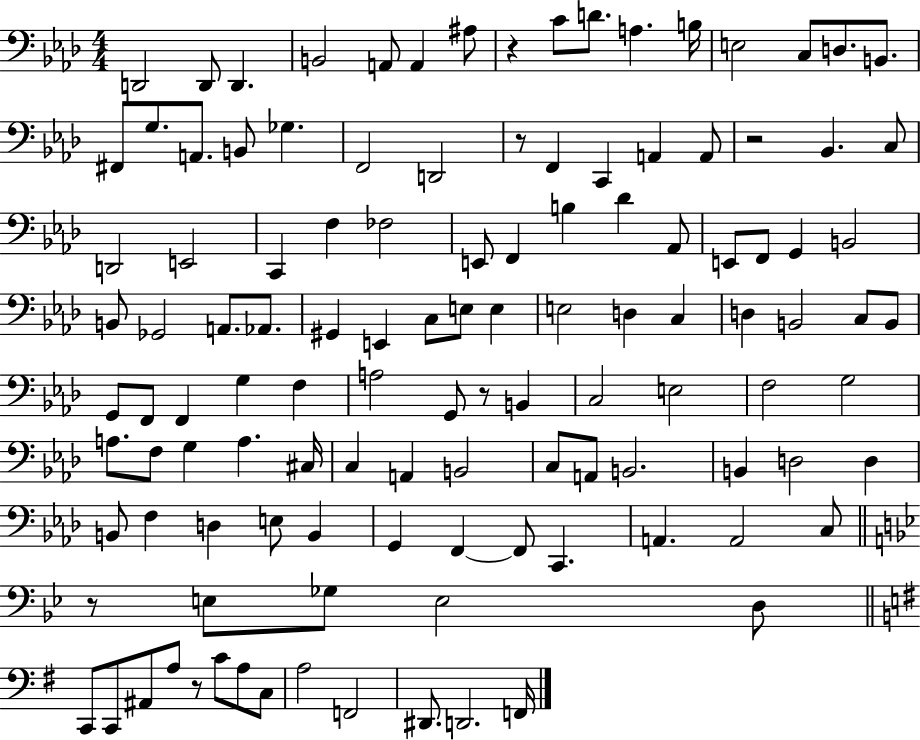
D2/h D2/e D2/q. B2/h A2/e A2/q A#3/e R/q C4/e D4/e. A3/q. B3/s E3/h C3/e D3/e. B2/e. F#2/e G3/e. A2/e. B2/e Gb3/q. F2/h D2/h R/e F2/q C2/q A2/q A2/e R/h Bb2/q. C3/e D2/h E2/h C2/q F3/q Fb3/h E2/e F2/q B3/q Db4/q Ab2/e E2/e F2/e G2/q B2/h B2/e Gb2/h A2/e. Ab2/e. G#2/q E2/q C3/e E3/e E3/q E3/h D3/q C3/q D3/q B2/h C3/e B2/e G2/e F2/e F2/q G3/q F3/q A3/h G2/e R/e B2/q C3/h E3/h F3/h G3/h A3/e. F3/e G3/q A3/q. C#3/s C3/q A2/q B2/h C3/e A2/e B2/h. B2/q D3/h D3/q B2/e F3/q D3/q E3/e B2/q G2/q F2/q F2/e C2/q. A2/q. A2/h C3/e R/e E3/e Gb3/e E3/h D3/e C2/e C2/e A#2/e A3/e R/e C4/e A3/e C3/e A3/h F2/h D#2/e. D2/h. F2/s